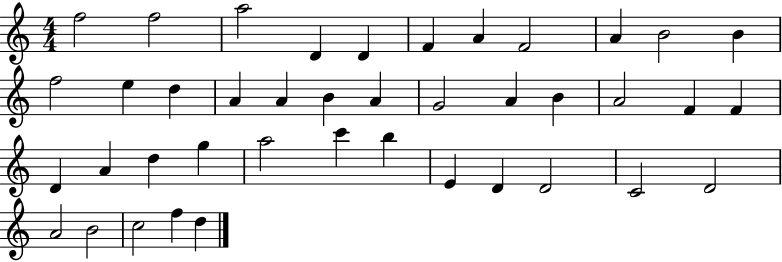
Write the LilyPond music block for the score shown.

{
  \clef treble
  \numericTimeSignature
  \time 4/4
  \key c \major
  f''2 f''2 | a''2 d'4 d'4 | f'4 a'4 f'2 | a'4 b'2 b'4 | \break f''2 e''4 d''4 | a'4 a'4 b'4 a'4 | g'2 a'4 b'4 | a'2 f'4 f'4 | \break d'4 a'4 d''4 g''4 | a''2 c'''4 b''4 | e'4 d'4 d'2 | c'2 d'2 | \break a'2 b'2 | c''2 f''4 d''4 | \bar "|."
}